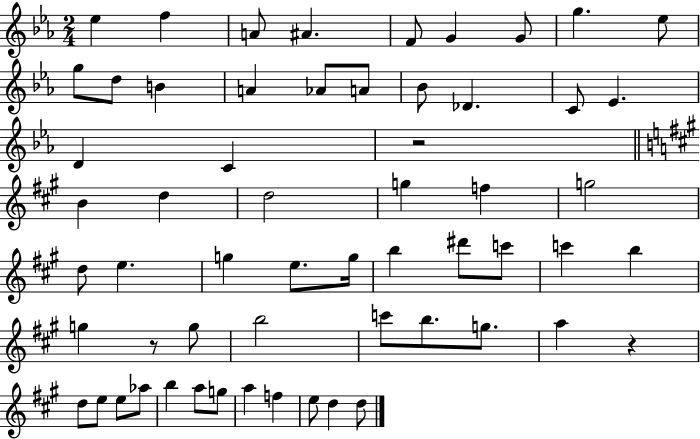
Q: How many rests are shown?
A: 3